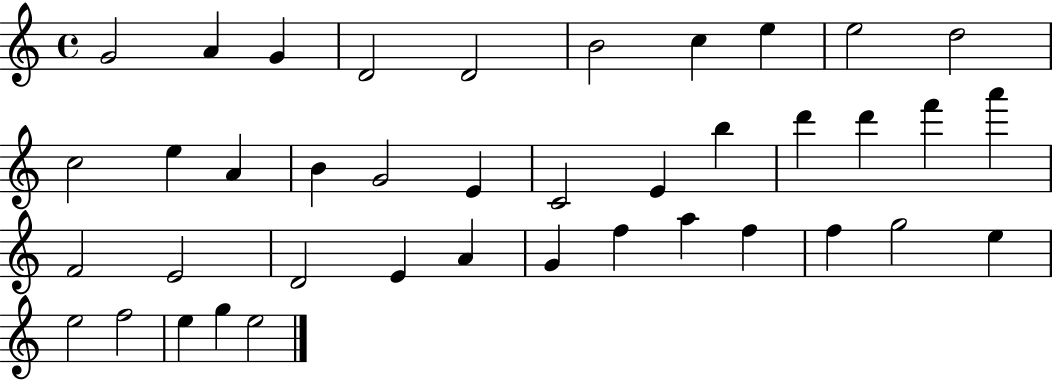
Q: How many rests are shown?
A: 0